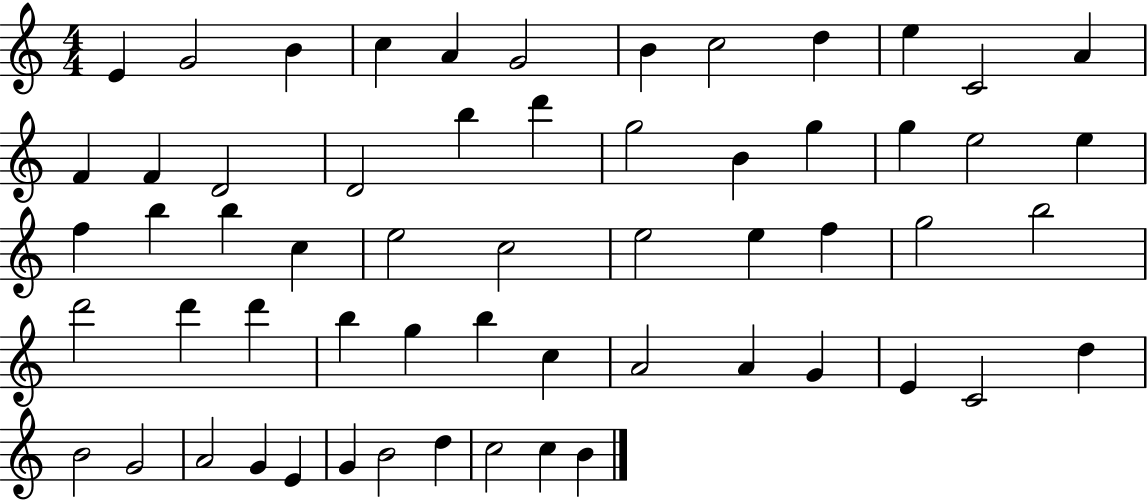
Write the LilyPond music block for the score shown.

{
  \clef treble
  \numericTimeSignature
  \time 4/4
  \key c \major
  e'4 g'2 b'4 | c''4 a'4 g'2 | b'4 c''2 d''4 | e''4 c'2 a'4 | \break f'4 f'4 d'2 | d'2 b''4 d'''4 | g''2 b'4 g''4 | g''4 e''2 e''4 | \break f''4 b''4 b''4 c''4 | e''2 c''2 | e''2 e''4 f''4 | g''2 b''2 | \break d'''2 d'''4 d'''4 | b''4 g''4 b''4 c''4 | a'2 a'4 g'4 | e'4 c'2 d''4 | \break b'2 g'2 | a'2 g'4 e'4 | g'4 b'2 d''4 | c''2 c''4 b'4 | \break \bar "|."
}